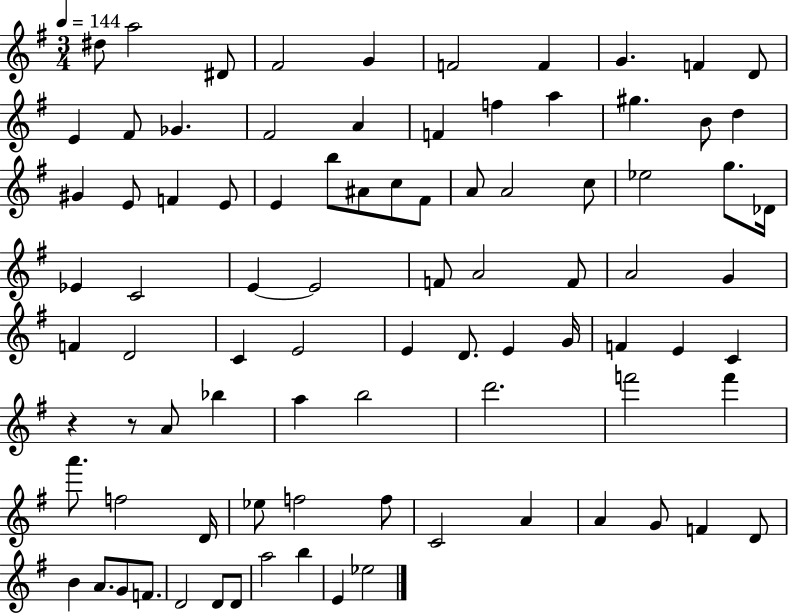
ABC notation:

X:1
T:
M:3/4
L:1/8
Q:1/4=144
K:G
^d a4 ^D | F4 G2 | =F4 =F2 | G3 =F2 D |
E2 F _G3 | F4 A2 | =F2 =f2 a2 | ^g3 B d2 |
^G2 E =F2 E | E2 b ^A c F | A A4 c | _e4 g3/2 _D/2 |
_E2 C4 | E2- E4 | =F A4 =F | A4 G2 |
=F2 D4 | C2 E4 | E2 D3/2 E2 G/2 | =F2 E2 C2 |
z2 z A _b2 | a2 b4 | d'6 | =f'4 =f'2 |
a'3/2 =f4 D/2 | _e =f4 =f | C4 A2 | A2 G =F2 D |
B2 A3/2 G =F3/2 | D4 D D | a4 b2 | E2 _e4 |]